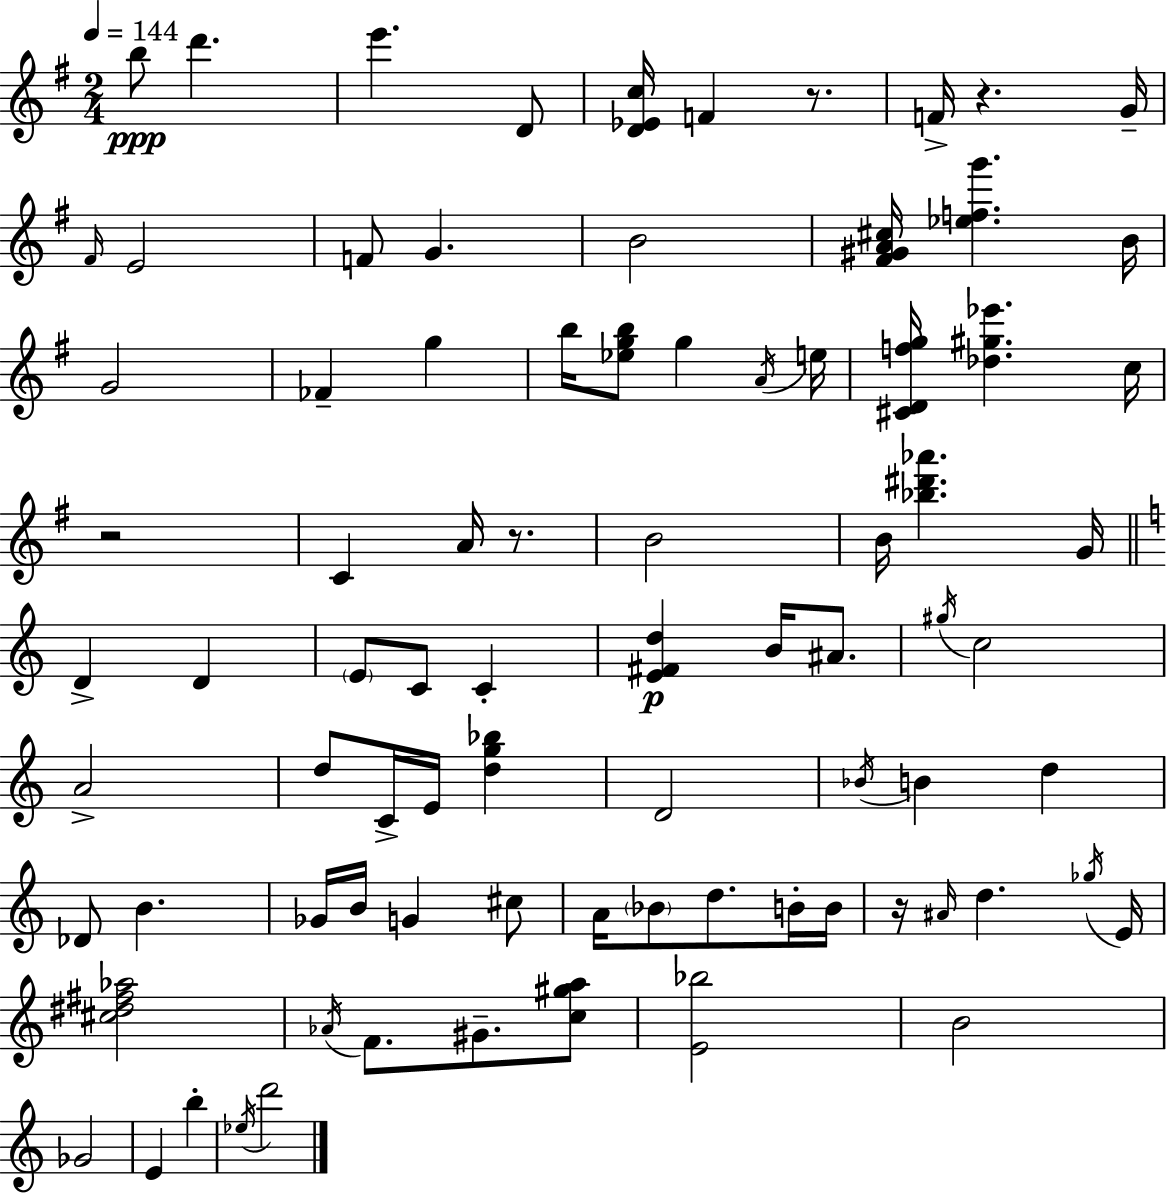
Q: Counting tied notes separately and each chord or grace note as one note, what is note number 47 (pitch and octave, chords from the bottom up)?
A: E4